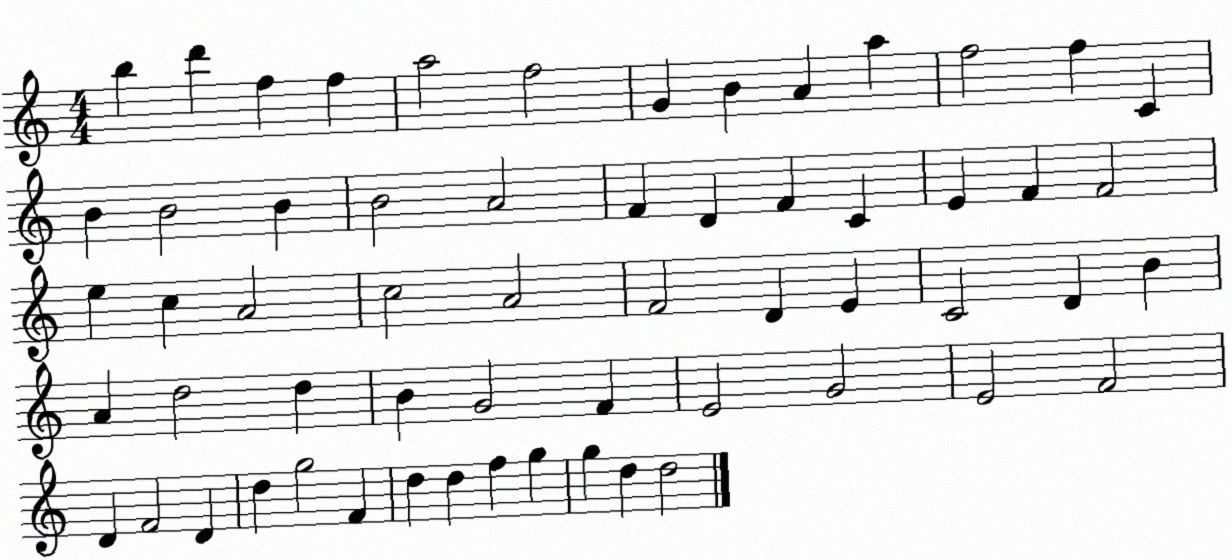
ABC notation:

X:1
T:
M:4/4
L:1/8
K:C
b2 d'2 f2 f2 | a4 f4 | G2 B2 A2 a2 | f4 f2 C2 |
B2 B4 B2 | B4 A4 | F2 D2 F2 C2 | E2 F2 F4 |
e2 c2 A4 | c4 A4 | F4 D2 E2 | C4 D2 B2 |
A2 d4 d2 | B2 G4 F2 | E4 G4 | E4 F4 |
D2 F4 D2 | d2 g4 F2 | d2 d2 f2 g2 | g2 d2 d4 |]